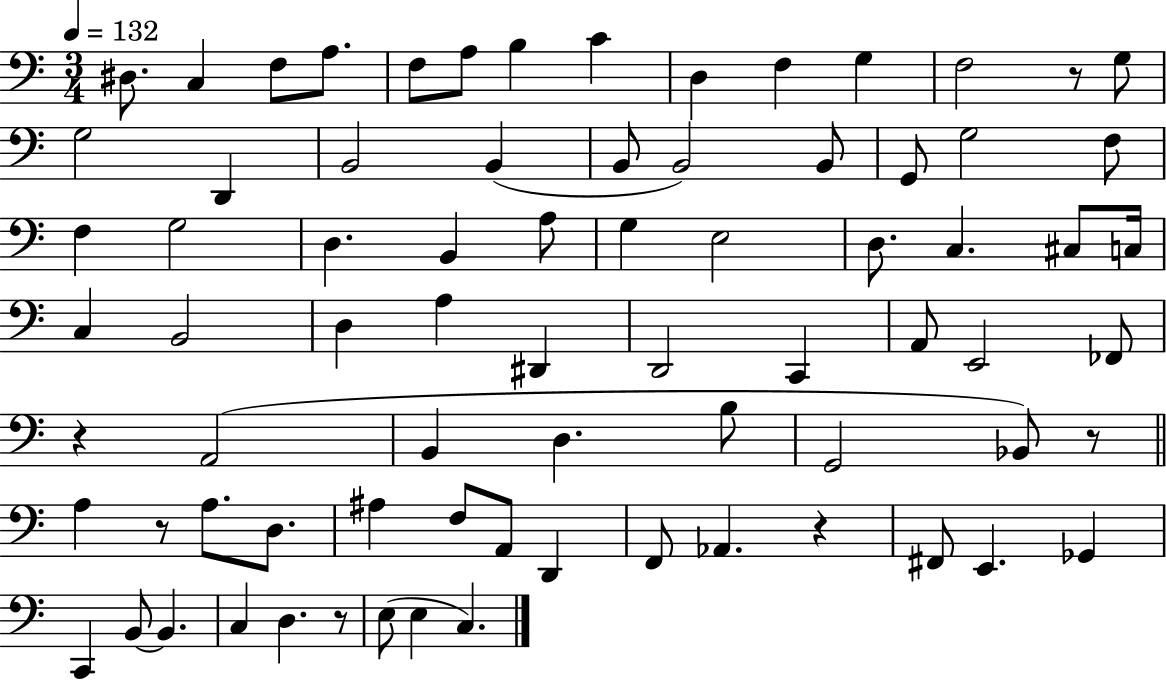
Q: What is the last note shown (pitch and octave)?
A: C3